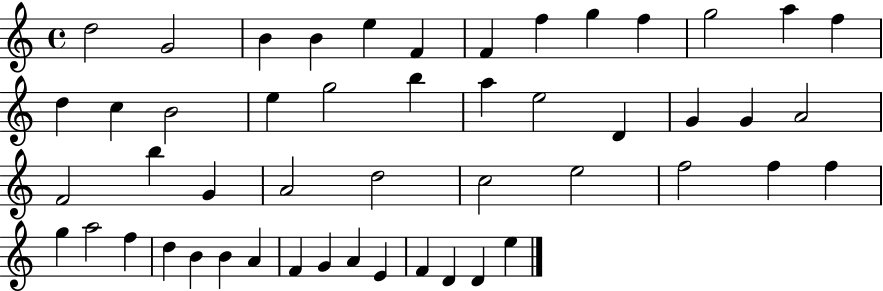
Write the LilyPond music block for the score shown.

{
  \clef treble
  \time 4/4
  \defaultTimeSignature
  \key c \major
  d''2 g'2 | b'4 b'4 e''4 f'4 | f'4 f''4 g''4 f''4 | g''2 a''4 f''4 | \break d''4 c''4 b'2 | e''4 g''2 b''4 | a''4 e''2 d'4 | g'4 g'4 a'2 | \break f'2 b''4 g'4 | a'2 d''2 | c''2 e''2 | f''2 f''4 f''4 | \break g''4 a''2 f''4 | d''4 b'4 b'4 a'4 | f'4 g'4 a'4 e'4 | f'4 d'4 d'4 e''4 | \break \bar "|."
}